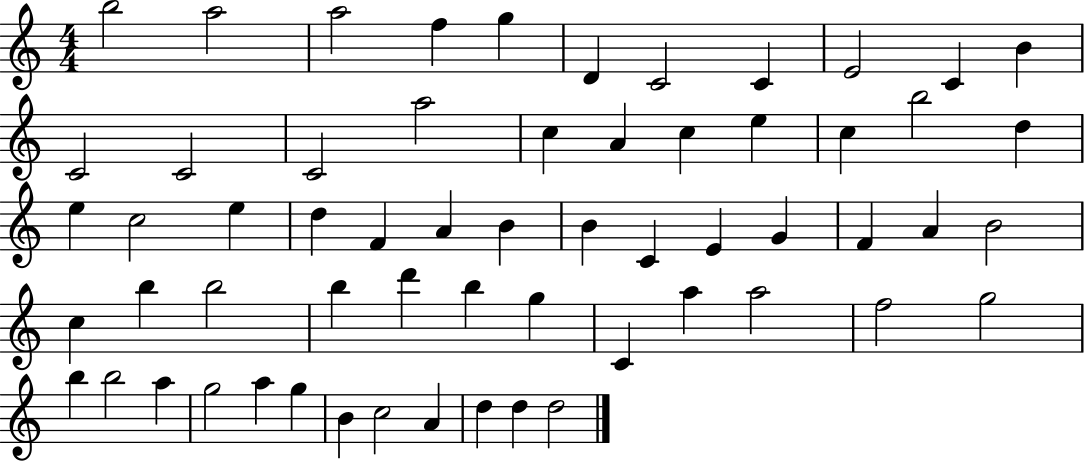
B5/h A5/h A5/h F5/q G5/q D4/q C4/h C4/q E4/h C4/q B4/q C4/h C4/h C4/h A5/h C5/q A4/q C5/q E5/q C5/q B5/h D5/q E5/q C5/h E5/q D5/q F4/q A4/q B4/q B4/q C4/q E4/q G4/q F4/q A4/q B4/h C5/q B5/q B5/h B5/q D6/q B5/q G5/q C4/q A5/q A5/h F5/h G5/h B5/q B5/h A5/q G5/h A5/q G5/q B4/q C5/h A4/q D5/q D5/q D5/h